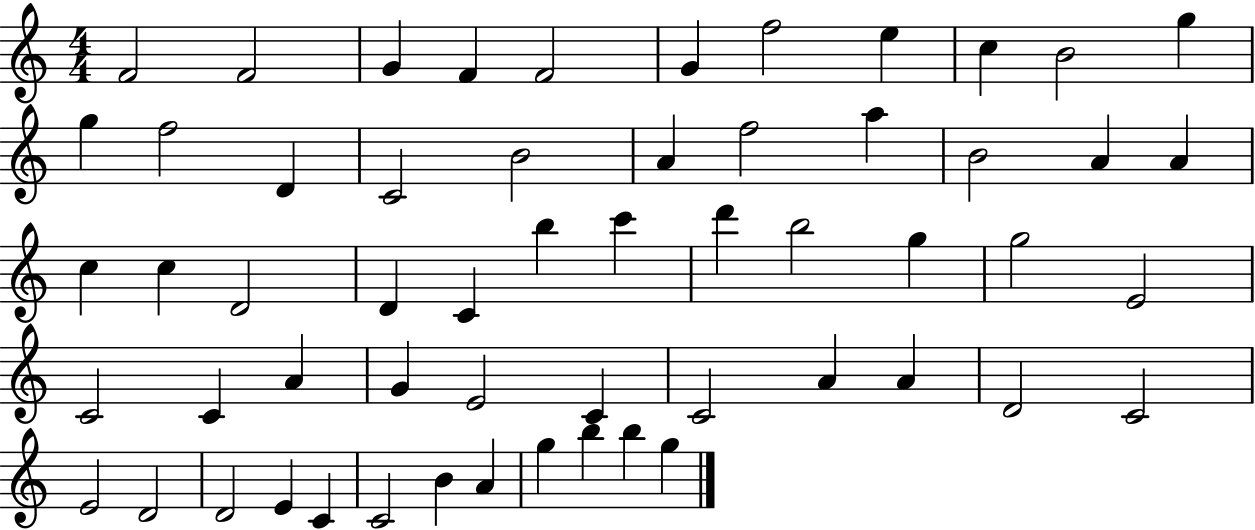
F4/h F4/h G4/q F4/q F4/h G4/q F5/h E5/q C5/q B4/h G5/q G5/q F5/h D4/q C4/h B4/h A4/q F5/h A5/q B4/h A4/q A4/q C5/q C5/q D4/h D4/q C4/q B5/q C6/q D6/q B5/h G5/q G5/h E4/h C4/h C4/q A4/q G4/q E4/h C4/q C4/h A4/q A4/q D4/h C4/h E4/h D4/h D4/h E4/q C4/q C4/h B4/q A4/q G5/q B5/q B5/q G5/q